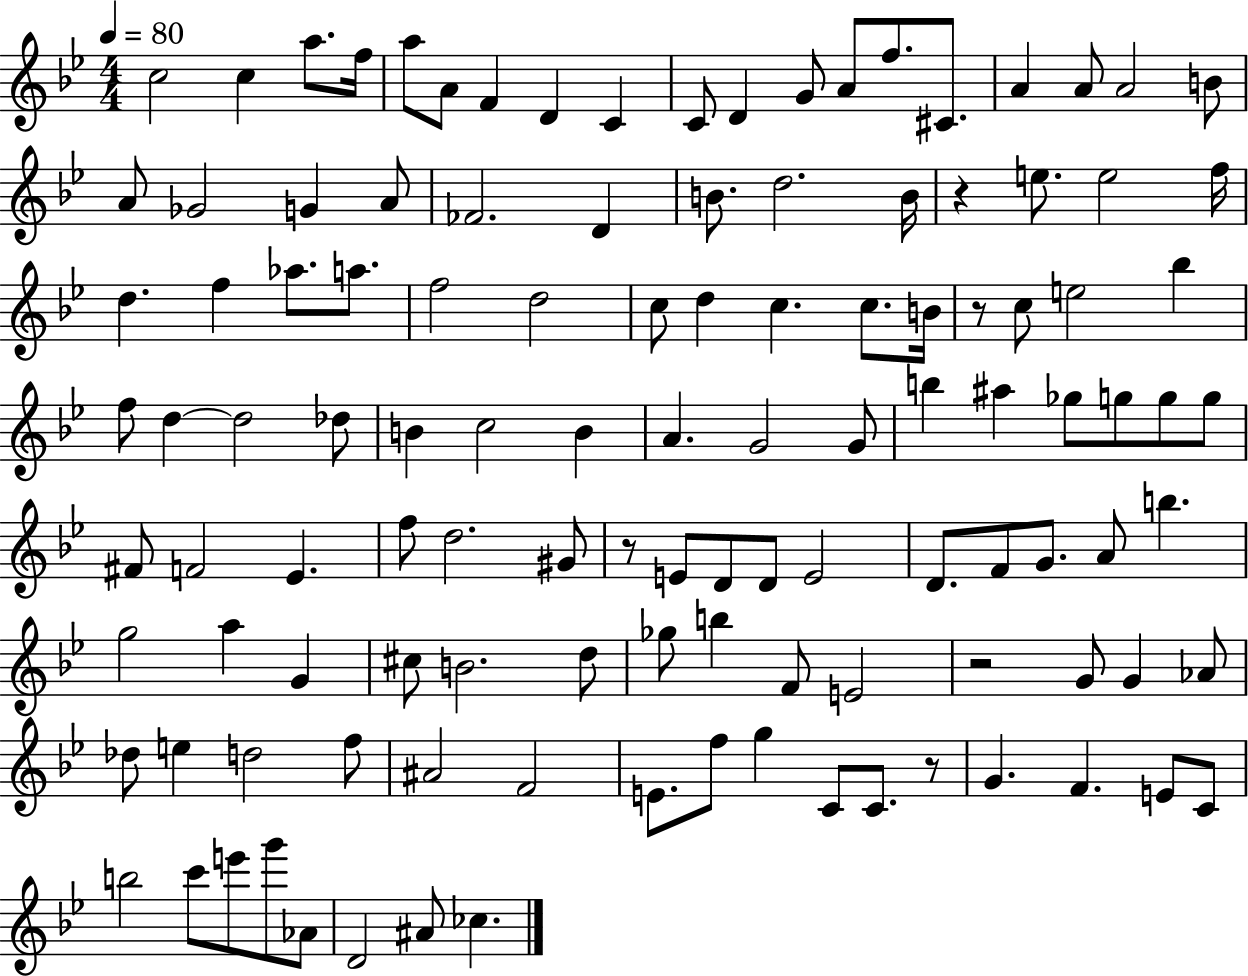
{
  \clef treble
  \numericTimeSignature
  \time 4/4
  \key bes \major
  \tempo 4 = 80
  c''2 c''4 a''8. f''16 | a''8 a'8 f'4 d'4 c'4 | c'8 d'4 g'8 a'8 f''8. cis'8. | a'4 a'8 a'2 b'8 | \break a'8 ges'2 g'4 a'8 | fes'2. d'4 | b'8. d''2. b'16 | r4 e''8. e''2 f''16 | \break d''4. f''4 aes''8. a''8. | f''2 d''2 | c''8 d''4 c''4. c''8. b'16 | r8 c''8 e''2 bes''4 | \break f''8 d''4~ d''2 des''8 | b'4 c''2 b'4 | a'4. g'2 g'8 | b''4 ais''4 ges''8 g''8 g''8 g''8 | \break fis'8 f'2 ees'4. | f''8 d''2. gis'8 | r8 e'8 d'8 d'8 e'2 | d'8. f'8 g'8. a'8 b''4. | \break g''2 a''4 g'4 | cis''8 b'2. d''8 | ges''8 b''4 f'8 e'2 | r2 g'8 g'4 aes'8 | \break des''8 e''4 d''2 f''8 | ais'2 f'2 | e'8. f''8 g''4 c'8 c'8. r8 | g'4. f'4. e'8 c'8 | \break b''2 c'''8 e'''8 g'''8 aes'8 | d'2 ais'8 ces''4. | \bar "|."
}